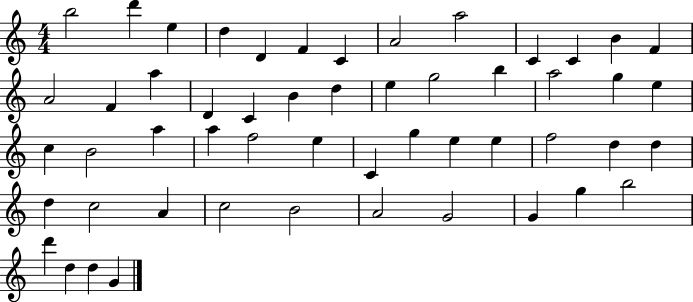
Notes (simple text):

B5/h D6/q E5/q D5/q D4/q F4/q C4/q A4/h A5/h C4/q C4/q B4/q F4/q A4/h F4/q A5/q D4/q C4/q B4/q D5/q E5/q G5/h B5/q A5/h G5/q E5/q C5/q B4/h A5/q A5/q F5/h E5/q C4/q G5/q E5/q E5/q F5/h D5/q D5/q D5/q C5/h A4/q C5/h B4/h A4/h G4/h G4/q G5/q B5/h D6/q D5/q D5/q G4/q